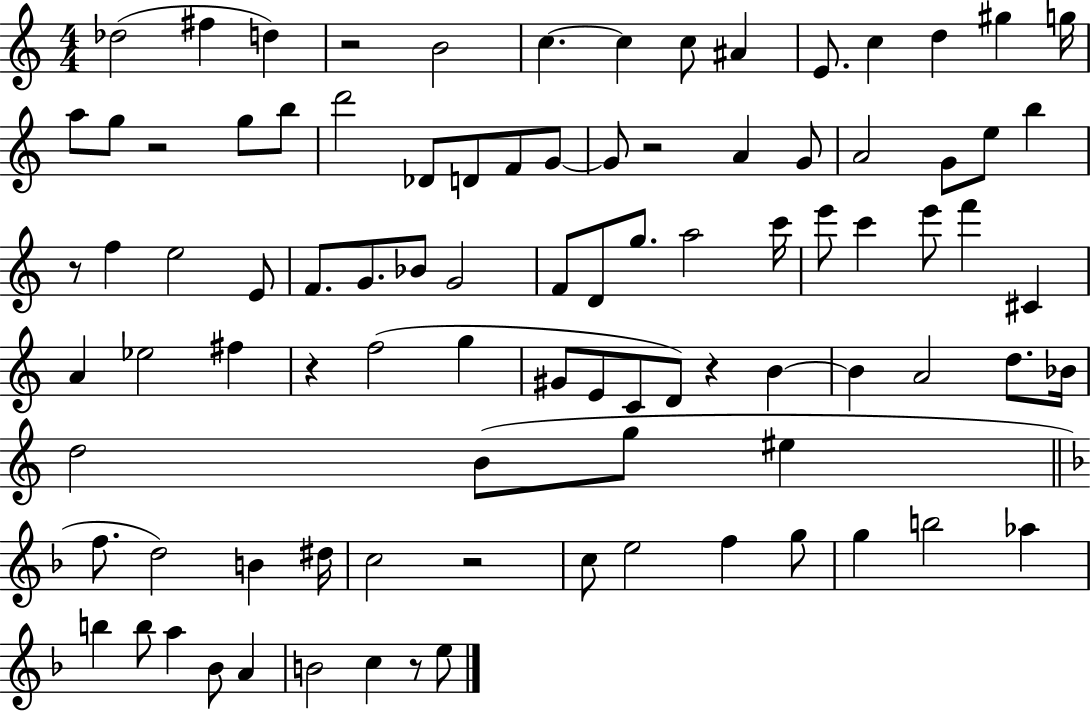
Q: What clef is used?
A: treble